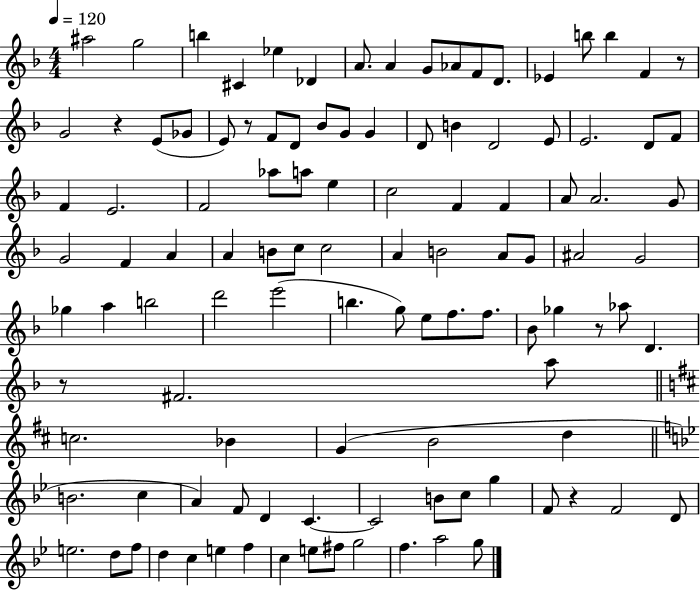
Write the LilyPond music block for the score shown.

{
  \clef treble
  \numericTimeSignature
  \time 4/4
  \key f \major
  \tempo 4 = 120
  ais''2 g''2 | b''4 cis'4 ees''4 des'4 | a'8. a'4 g'8 aes'8 f'8 d'8. | ees'4 b''8 b''4 f'4 r8 | \break g'2 r4 e'8( ges'8 | e'8) r8 f'8 d'8 bes'8 g'8 g'4 | d'8 b'4 d'2 e'8 | e'2. d'8 f'8 | \break f'4 e'2. | f'2 aes''8 a''8 e''4 | c''2 f'4 f'4 | a'8 a'2. g'8 | \break g'2 f'4 a'4 | a'4 b'8 c''8 c''2 | a'4 b'2 a'8 g'8 | ais'2 g'2 | \break ges''4 a''4 b''2 | d'''2 e'''2( | b''4. g''8) e''8 f''8. f''8. | bes'8 ges''4 r8 aes''8 d'4. | \break r8 fis'2. a''8 | \bar "||" \break \key b \minor c''2. bes'4 | g'4( b'2 d''4 | \bar "||" \break \key bes \major b'2. c''4 | a'4) f'8 d'4 c'4.~ | c'2 b'8 c''8 g''4 | f'8 r4 f'2 d'8 | \break e''2. d''8 f''8 | d''4 c''4 e''4 f''4 | c''4 e''8 fis''8 g''2 | f''4. a''2 g''8 | \break \bar "|."
}